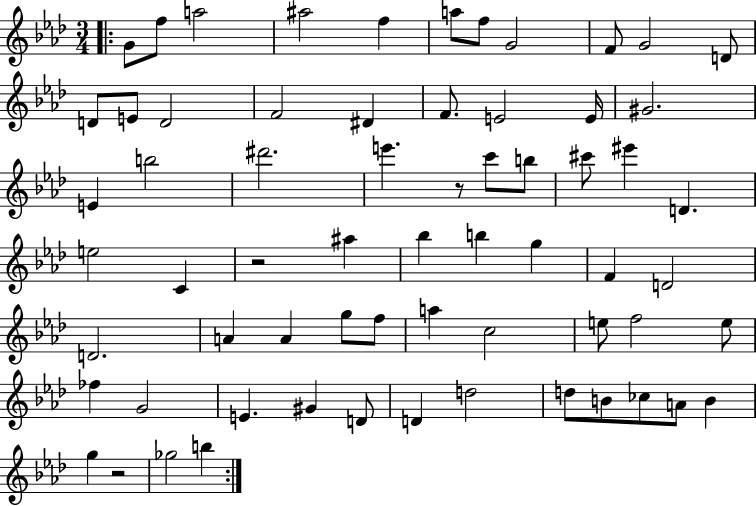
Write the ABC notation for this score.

X:1
T:
M:3/4
L:1/8
K:Ab
|: G f =a4 | ^a4 f2 | =a f G4 | F G4 =D |
=D =E =D4 | F4 ^D2 | F3/2 =E4 =E/2 | ^G6 |
=E2 =b4 | ^d'6 | =e'3 z c' =b | ^c' ^e'2 =D3 |
=e4 C2 | z4 ^a2 | b2 =b2 g2 | F2 =D4 |
=D6 | =A2 =A2 g f | =a2 c4 | =e f4 =e |
_f2 G4 | =E3 ^G2 =D | =D2 =d4 | =d =B _c =A =B2 |
g2 z4 | _g4 =b2 :|